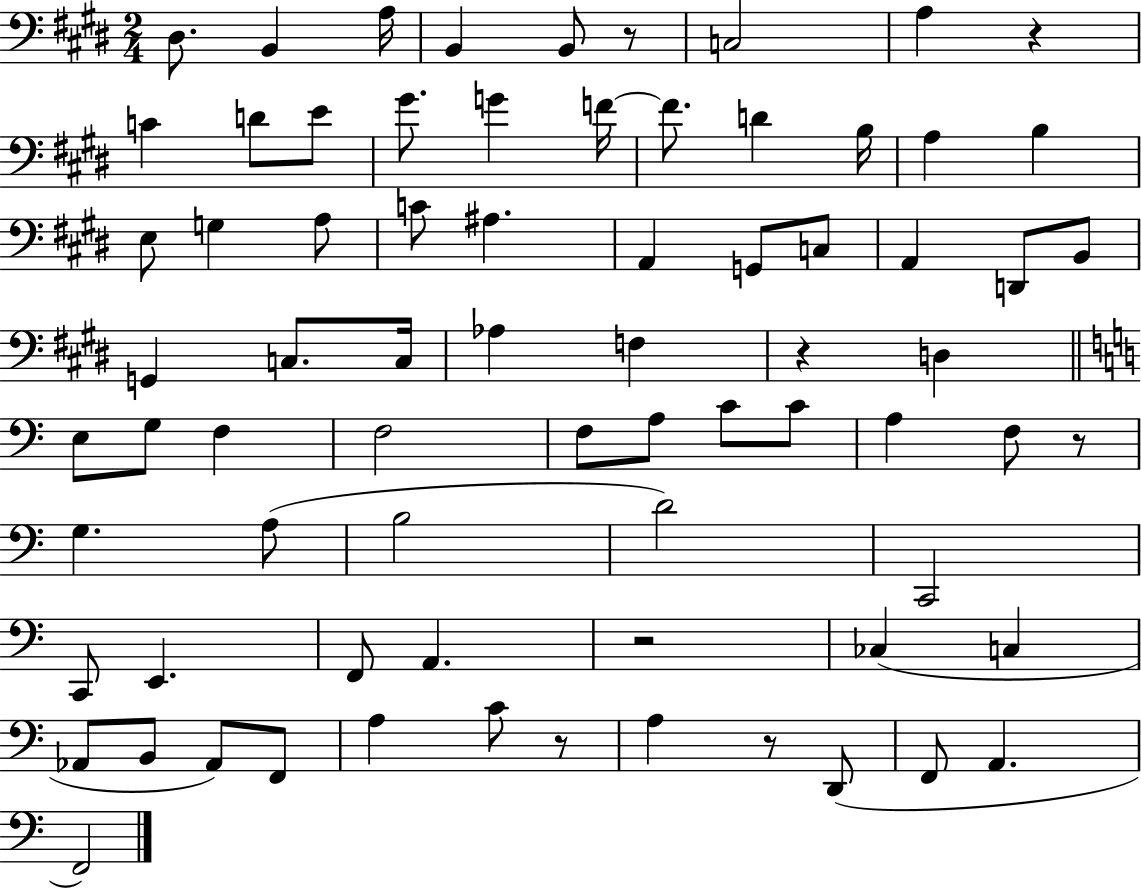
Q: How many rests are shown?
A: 7